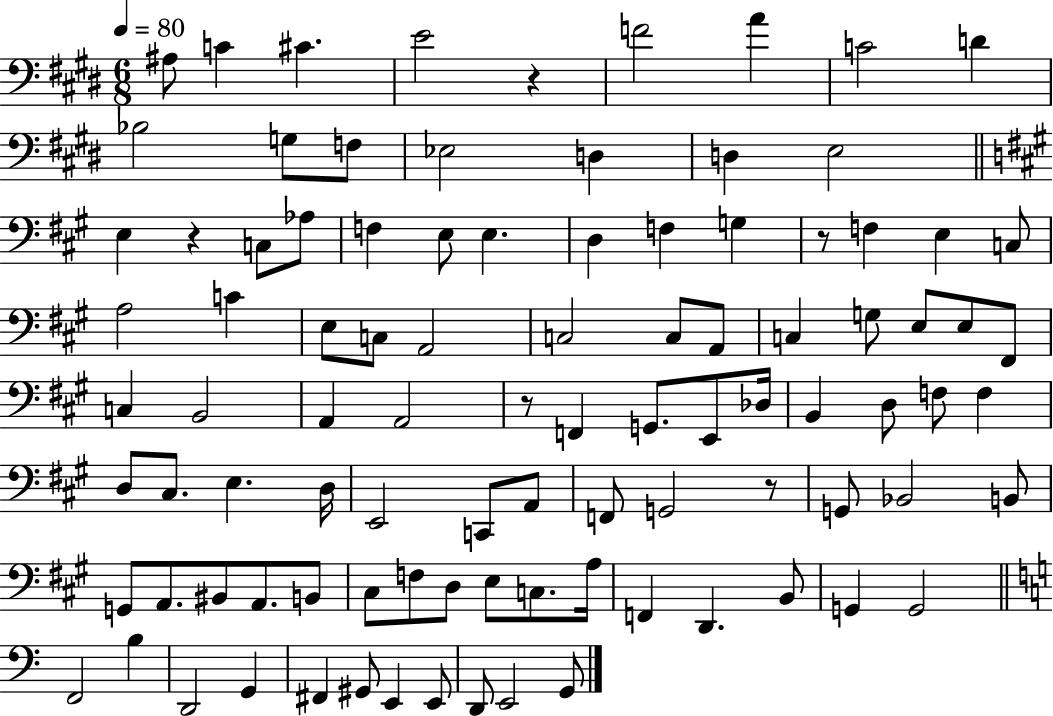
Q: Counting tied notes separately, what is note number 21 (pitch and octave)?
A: E3